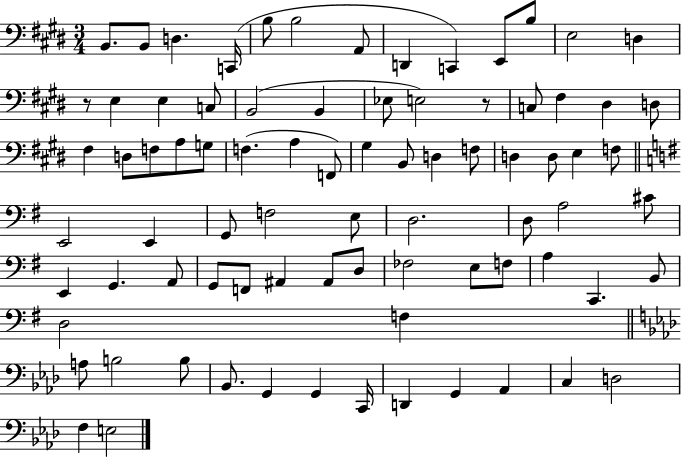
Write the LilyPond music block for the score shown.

{
  \clef bass
  \numericTimeSignature
  \time 3/4
  \key e \major
  b,8. b,8 d4. c,16( | b8 b2 a,8 | d,4 c,4) e,8 b8 | e2 d4 | \break r8 e4 e4 c8 | b,2( b,4 | ees8 e2) r8 | c8 fis4 dis4 d8 | \break fis4 d8 f8 a8 g8 | f4.( a4 f,8) | gis4 b,8 d4 f8 | d4 d8 e4 f8 | \break \bar "||" \break \key g \major e,2 e,4 | g,8 f2 e8 | d2. | d8 a2 cis'8 | \break e,4 g,4. a,8 | g,8 f,8 ais,4 ais,8 d8 | fes2 e8 f8 | a4 c,4. b,8 | \break d2 f4 | \bar "||" \break \key aes \major a8 b2 b8 | bes,8. g,4 g,4 c,16 | d,4 g,4 aes,4 | c4 d2 | \break f4 e2 | \bar "|."
}